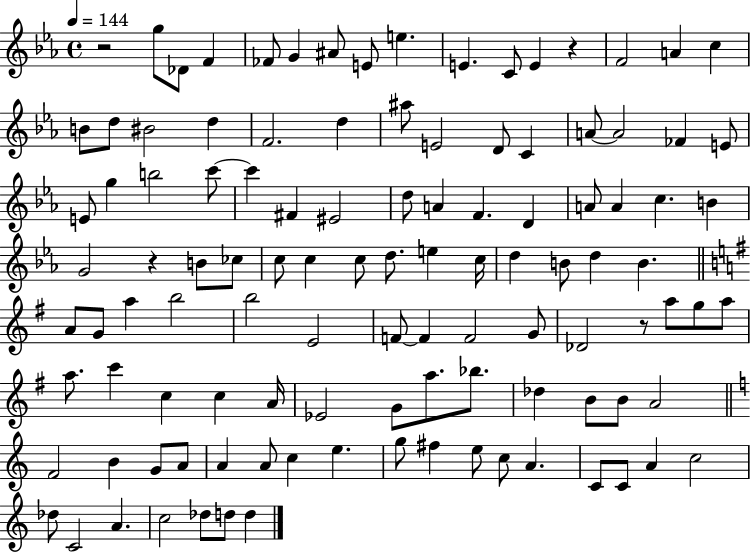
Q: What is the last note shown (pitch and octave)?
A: D5